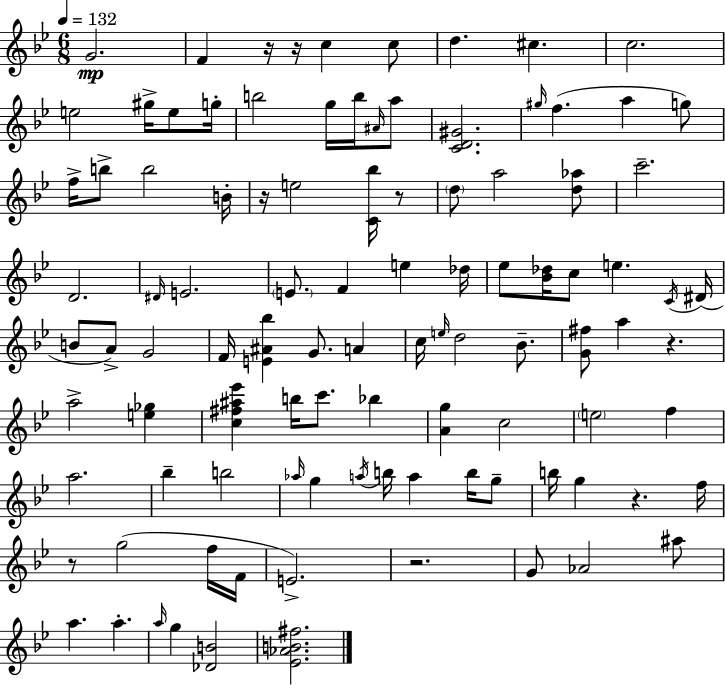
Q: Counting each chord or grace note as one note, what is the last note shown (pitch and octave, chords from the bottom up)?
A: [Eb4,Ab4,B4,F#5]